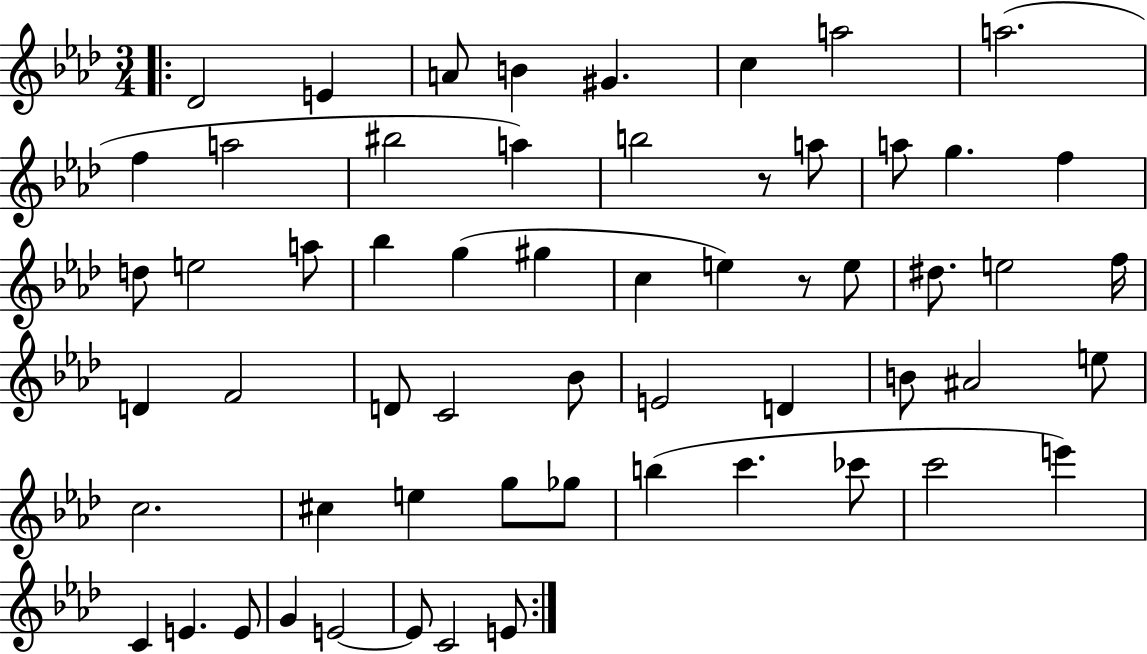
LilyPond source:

{
  \clef treble
  \numericTimeSignature
  \time 3/4
  \key aes \major
  \repeat volta 2 { \bar ".|:" des'2 e'4 | a'8 b'4 gis'4. | c''4 a''2 | a''2.( | \break f''4 a''2 | bis''2 a''4) | b''2 r8 a''8 | a''8 g''4. f''4 | \break d''8 e''2 a''8 | bes''4 g''4( gis''4 | c''4 e''4) r8 e''8 | dis''8. e''2 f''16 | \break d'4 f'2 | d'8 c'2 bes'8 | e'2 d'4 | b'8 ais'2 e''8 | \break c''2. | cis''4 e''4 g''8 ges''8 | b''4( c'''4. ces'''8 | c'''2 e'''4) | \break c'4 e'4. e'8 | g'4 e'2~ | e'8 c'2 e'8 | }
}